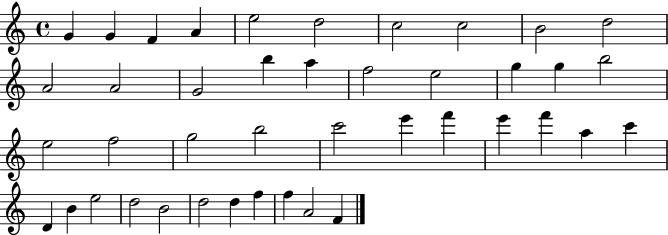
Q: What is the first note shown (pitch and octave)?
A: G4